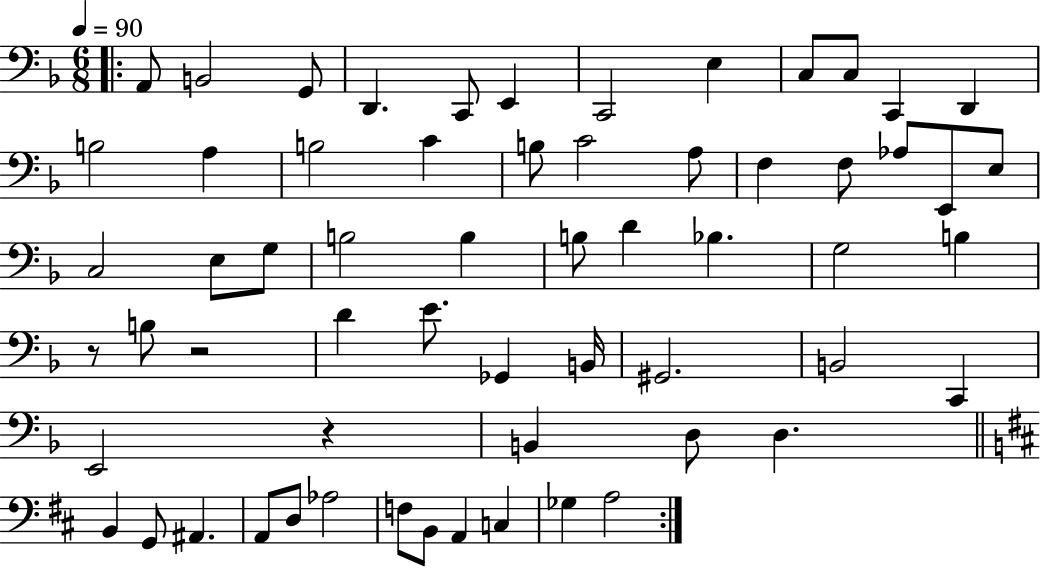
A2/e B2/h G2/e D2/q. C2/e E2/q C2/h E3/q C3/e C3/e C2/q D2/q B3/h A3/q B3/h C4/q B3/e C4/h A3/e F3/q F3/e Ab3/e E2/e E3/e C3/h E3/e G3/e B3/h B3/q B3/e D4/q Bb3/q. G3/h B3/q R/e B3/e R/h D4/q E4/e. Gb2/q B2/s G#2/h. B2/h C2/q E2/h R/q B2/q D3/e D3/q. B2/q G2/e A#2/q. A2/e D3/e Ab3/h F3/e B2/e A2/q C3/q Gb3/q A3/h